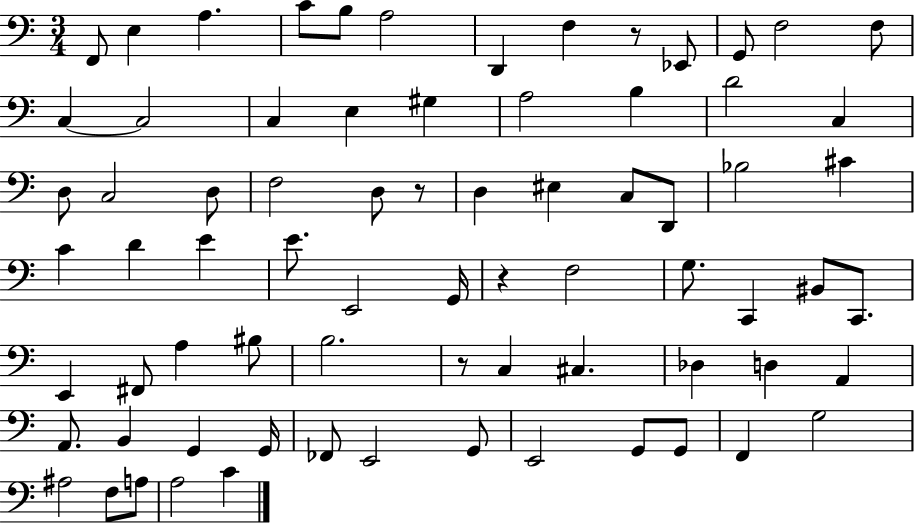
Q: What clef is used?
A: bass